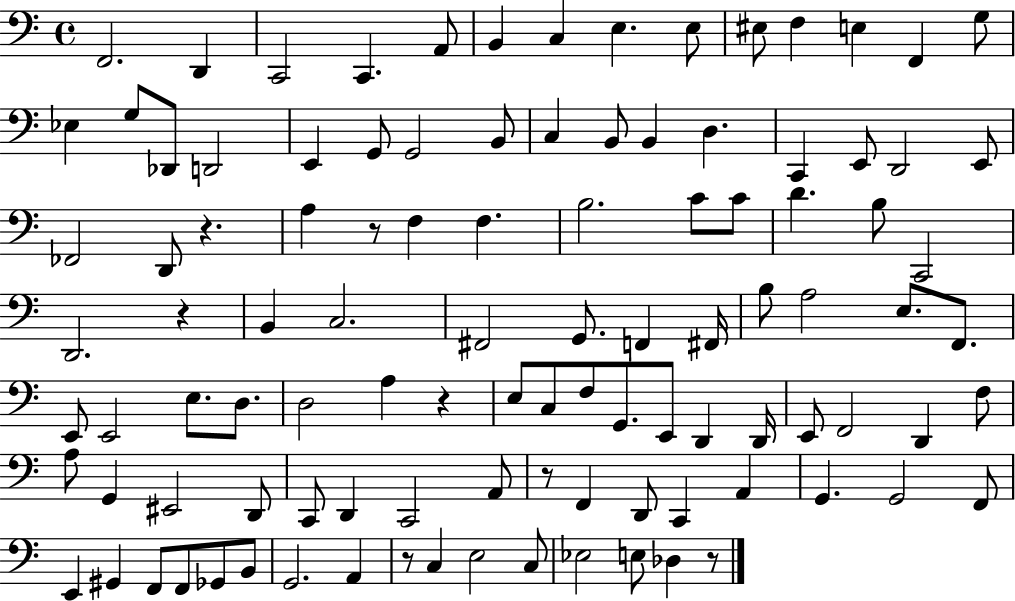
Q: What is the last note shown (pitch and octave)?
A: Db3